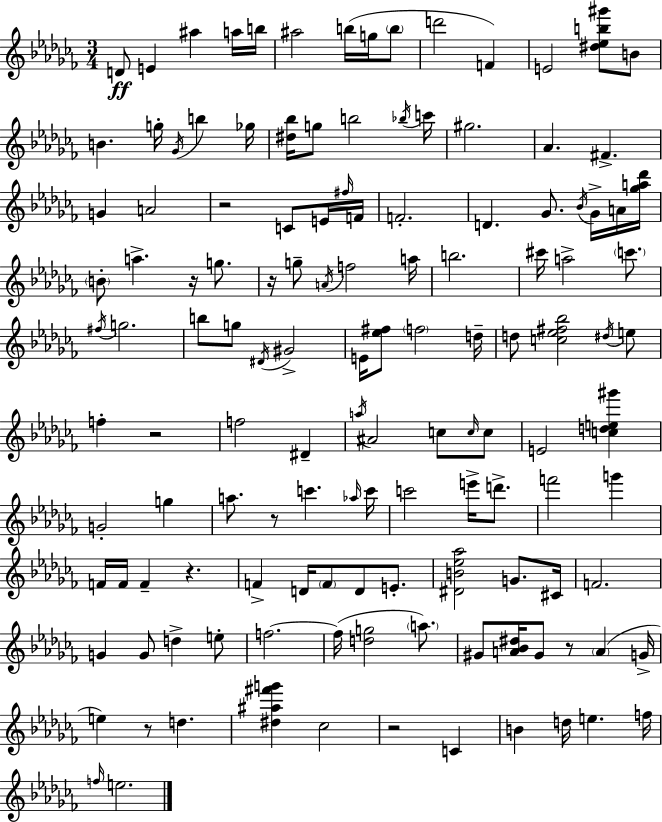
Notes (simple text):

D4/e E4/q A#5/q A5/s B5/s A#5/h B5/s G5/s B5/e D6/h F4/q E4/h [D#5,Eb5,B5,G#6]/e B4/e B4/q. G5/s {Gb4/s} B5/q Gb5/s [D#5,Bb5]/s G5/e B5/h {Bb5/s} C6/s G#5/h. Ab4/q. F#4/q. G4/q A4/h R/h C4/e E4/s {F#5/s} F4/s F4/h. D4/q. Gb4/e. {Bb4/s} Gb4/s A4/s [Gb5,A5,Db6]/s B4/e A5/q. R/s G5/e. R/s G5/e {A4/s} F5/h A5/s B5/h. C#6/s A5/h C6/e. {F#5/s} G5/h. B5/e G5/e {D#4/s} G#4/h E4/s [Eb5,F#5]/e F5/h D5/s D5/e [C5,Eb5,F#5,Bb5]/h {D#5/s} E5/e F5/q R/h F5/h D#4/q {A5/s} A#4/h C5/e {C5/s} C5/e E4/h [C5,D5,E5,G#6]/q G4/h G5/q A5/e. R/e C6/q. {Ab5/s} C6/s C6/h E6/s D6/e. F6/h G6/q F4/s F4/s F4/q R/q. F4/q D4/s F4/e D4/e E4/e. [D#4,B4,Eb5,Ab5]/h G4/e. C#4/s F4/h. G4/q G4/e D5/q E5/e F5/h. F5/s [D5,G5]/h A5/e. G#4/e [A4,Bb4,D#5]/s G#4/e R/e A4/q G4/s E5/q R/e D5/q. [D#5,A#5,F#6,G6]/q Cb5/h R/h C4/q B4/q D5/s E5/q. F5/s {F5/s} E5/h.